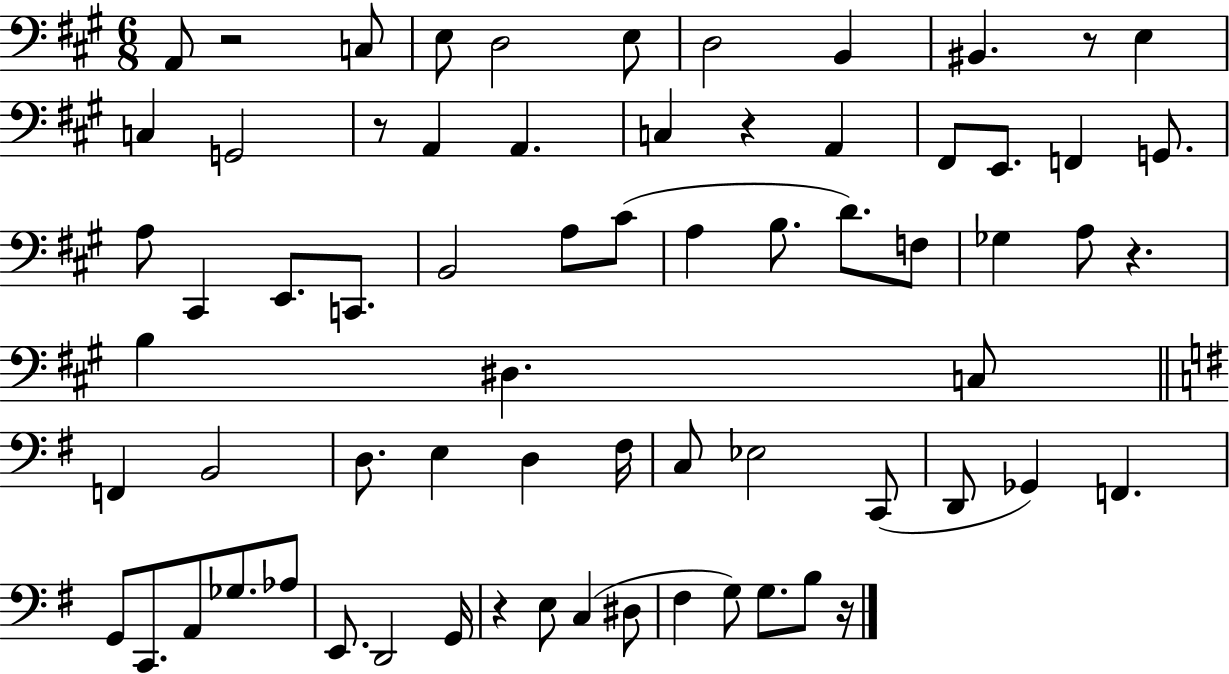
X:1
T:
M:6/8
L:1/8
K:A clef=bass
A,, z4 =C, | E, D,4 E, | D,4 B,,2 | ^B,,3 z E,2 |
=C,2 =G,,4 | z A,,2 A,,3 | =C,2 z2 A,,2 | F,, E,,3/2 =F,,2 =G,,3/2 |
A, C,,2 E,,3/2 =C,,3/2 | B,,4 A, (C | A,2 B,3/2 D3/2) =F, | _G,2 A, z3 |
B,2 ^D,3 =C, ||
K:Em clef=bass
=F,,2 B,,4 | D,3/2 E,2 D,2 F,/2 | C, _E,4 (C,, | D,, _G,,2) =F,,3 |
G,, C,,3/2 A,, _G,3/2 _A, | E,,3/2 D,,4 G,,/2 | z2 E, (C,2 ^D, | F,2 G,) G,3/2 B, z/2 |]